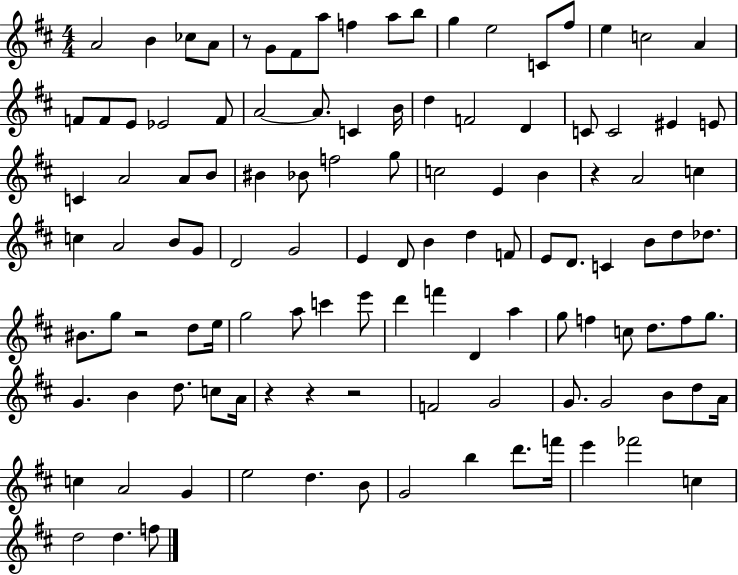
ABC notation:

X:1
T:
M:4/4
L:1/8
K:D
A4 B2 _c A | z G F a =f2 a b | g2 e4 =C f | e2 =c4 A2 |
=F =F E _E4 =F | A4- A3/2 =C2 B/2 | d2 =F4 D2 | =C =C4 ^E2 =E |
=C2 A4 A B | ^B2 _B =f4 g | =c4 E2 B2 | z2 A4 =c2 |
=c2 A4 B G | D4 G4 | E2 D B2 d2 =F | E D3/2 =C2 B d _d3/2 |
^B3/2 g z4 d e/2 | g4 a =c'2 e' | d'2 =f'2 D2 a2 | g =f2 =c d3/2 =f g3/2 |
G3 B2 d3/2 =c A/2 | z2 z2 z4 | =F4 G4 | G3/2 G4 B d A/2 |
=c2 A4 G2 | e4 d3 B | G4 b2 d'3/2 =f'/2 | e'2 _f'4 =c2 |
d4 d3 =f |]